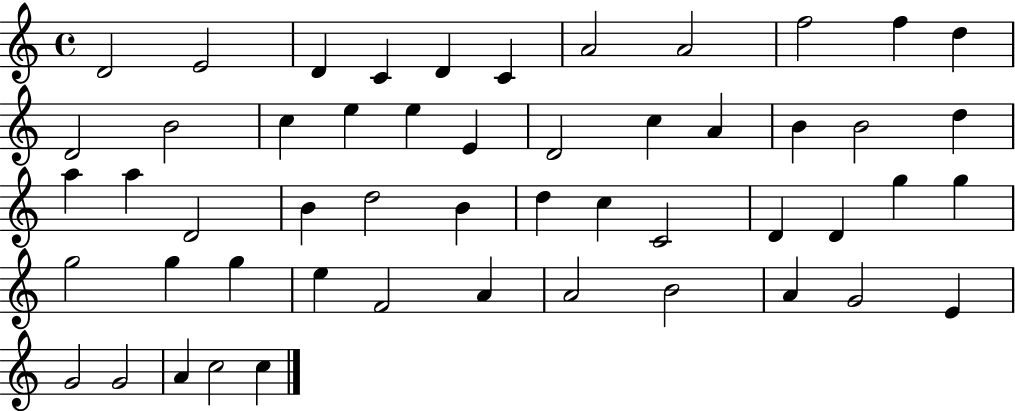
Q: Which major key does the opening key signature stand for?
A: C major